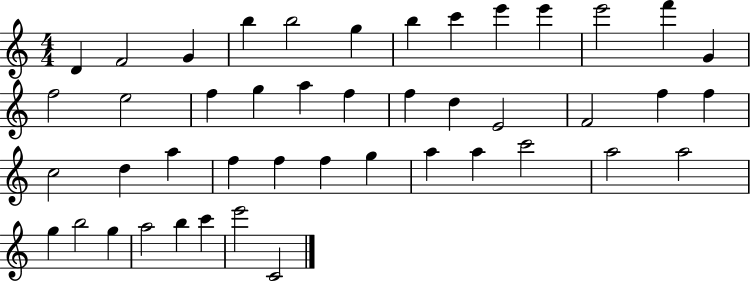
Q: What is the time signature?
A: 4/4